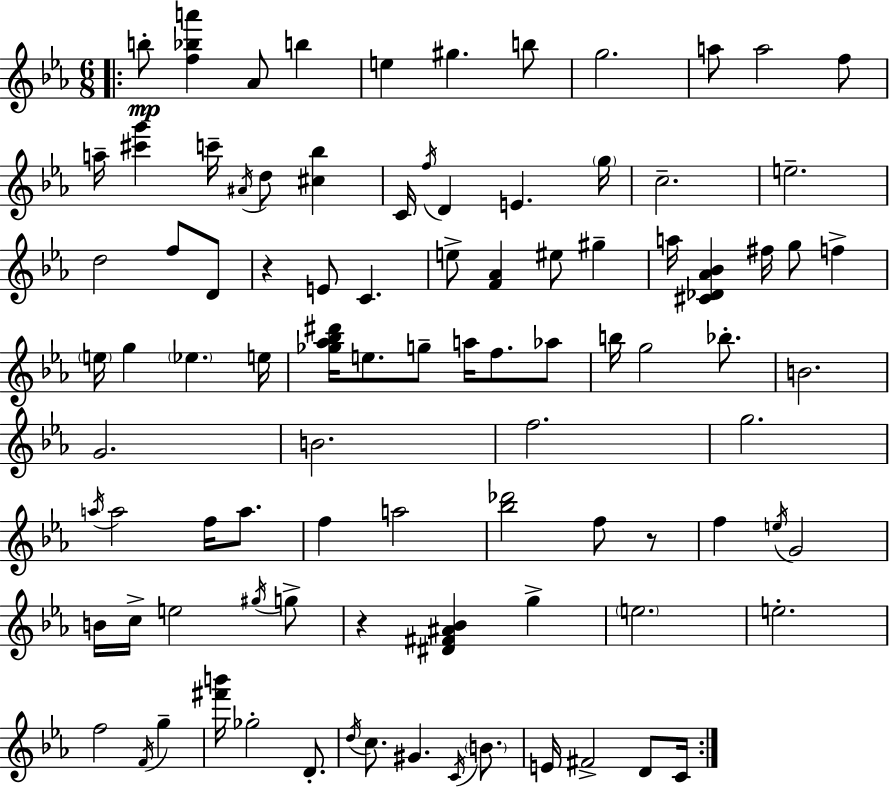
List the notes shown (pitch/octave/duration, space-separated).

B5/e [F5,Bb5,A6]/q Ab4/e B5/q E5/q G#5/q. B5/e G5/h. A5/e A5/h F5/e A5/s [C#6,G6]/q C6/s {A#4/s} D5/e [C#5,Bb5]/q C4/s {F5/s} D4/q E4/q. G5/s C5/h. E5/h. D5/h F5/e D4/e R/q E4/e C4/q. E5/e [F4,Ab4]/q E#5/e G#5/q A5/s [C#4,Db4,Ab4,Bb4]/q F#5/s G5/e F5/q E5/s G5/q Eb5/q. E5/s [Gb5,Ab5,Bb5,D#6]/s E5/e. G5/e A5/s F5/e. Ab5/e B5/s G5/h Bb5/e. B4/h. G4/h. B4/h. F5/h. G5/h. {A5/s} A5/h F5/s A5/e. F5/q A5/h [Bb5,Db6]/h F5/e R/e F5/q {E5/s} G4/h B4/s C5/s E5/h {G#5/s} G5/e R/q [D#4,F#4,A#4,Bb4]/q G5/q E5/h. E5/h. F5/h {F4/s} G5/q [F#6,B6]/s Gb5/h D4/e. {D5/s} C5/e. G#4/q. {C4/s} B4/e. E4/s F#4/h D4/e C4/s